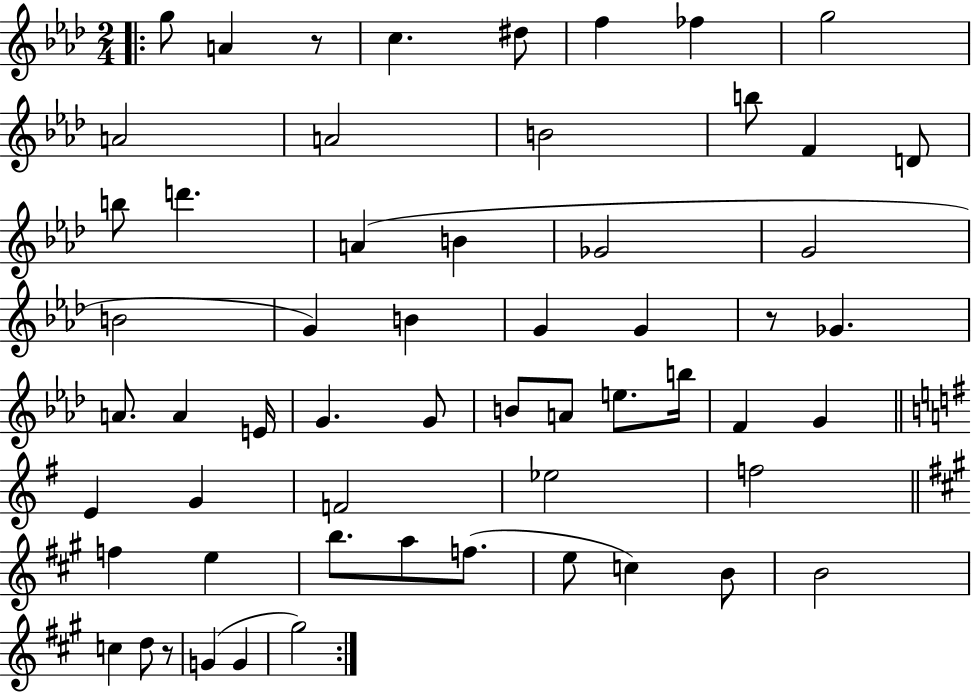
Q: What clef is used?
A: treble